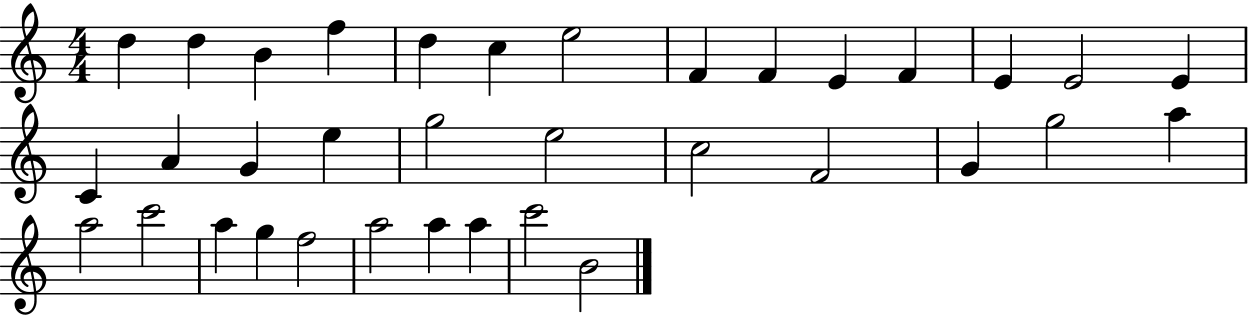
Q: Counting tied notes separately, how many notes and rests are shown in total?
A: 35